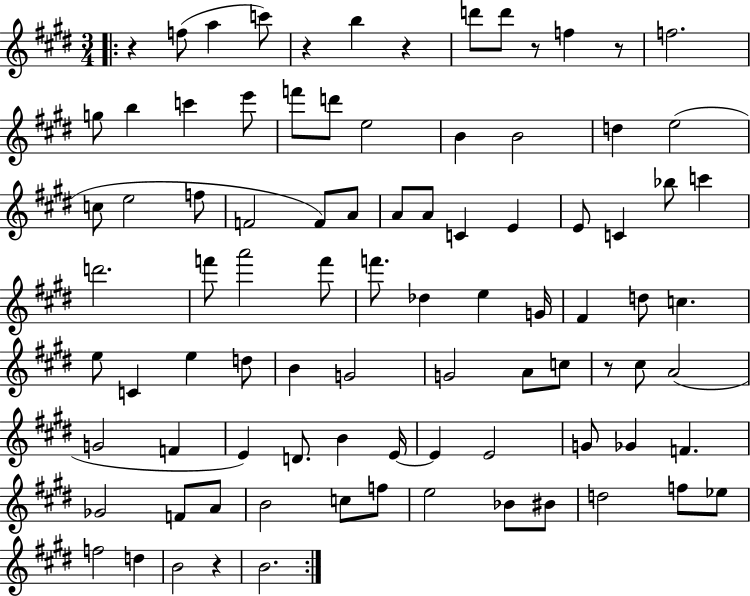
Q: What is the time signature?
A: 3/4